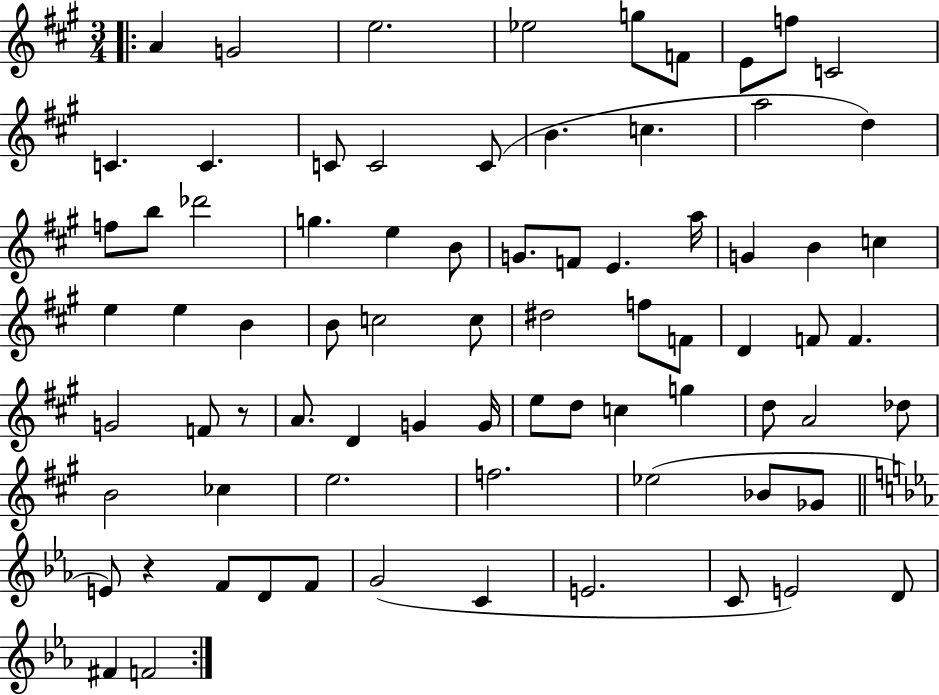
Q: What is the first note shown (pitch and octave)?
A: A4